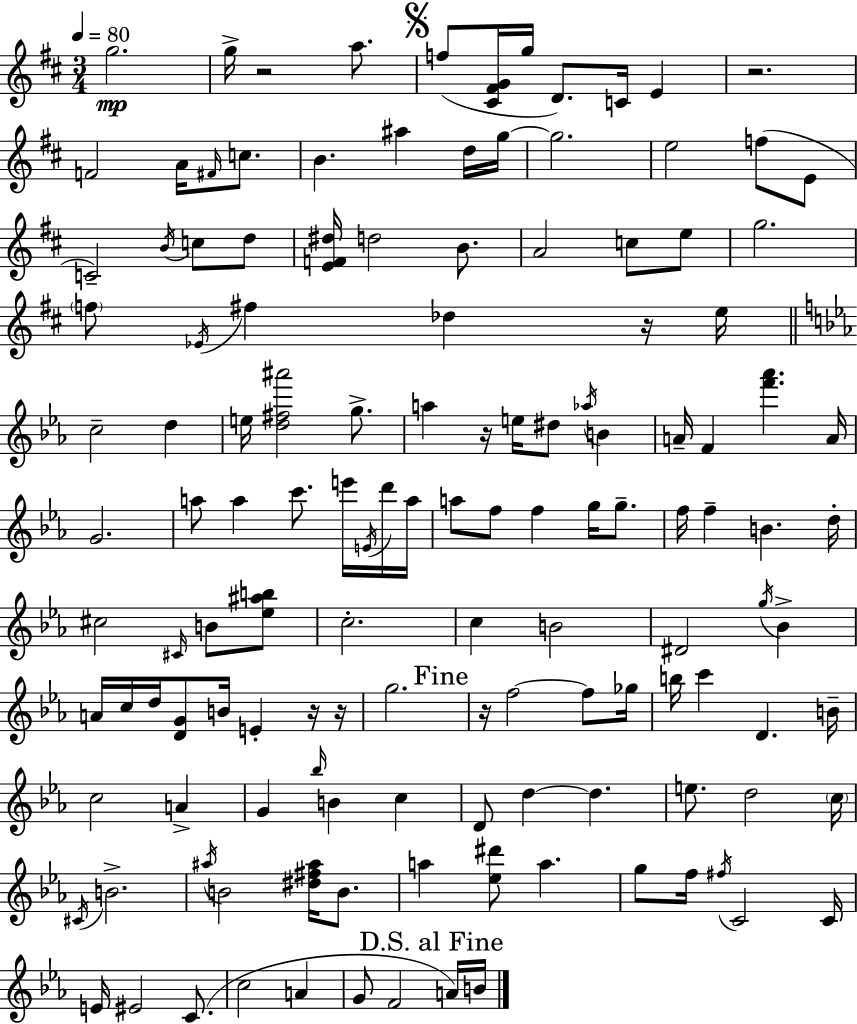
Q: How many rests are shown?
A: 7